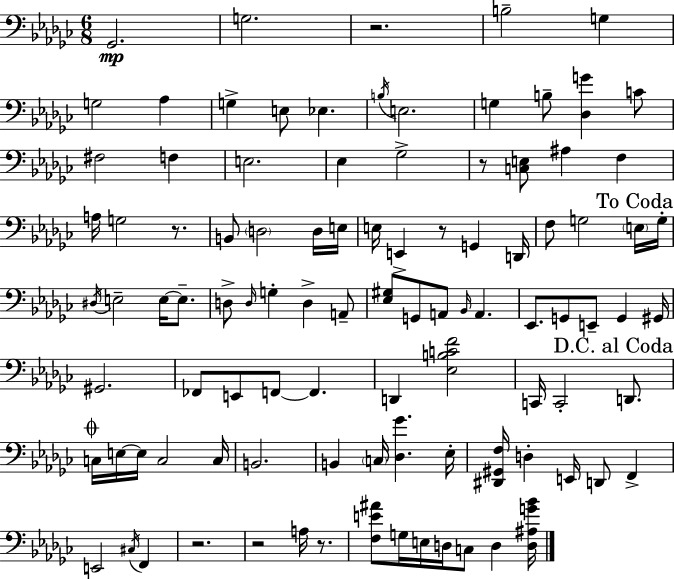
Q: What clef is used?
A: bass